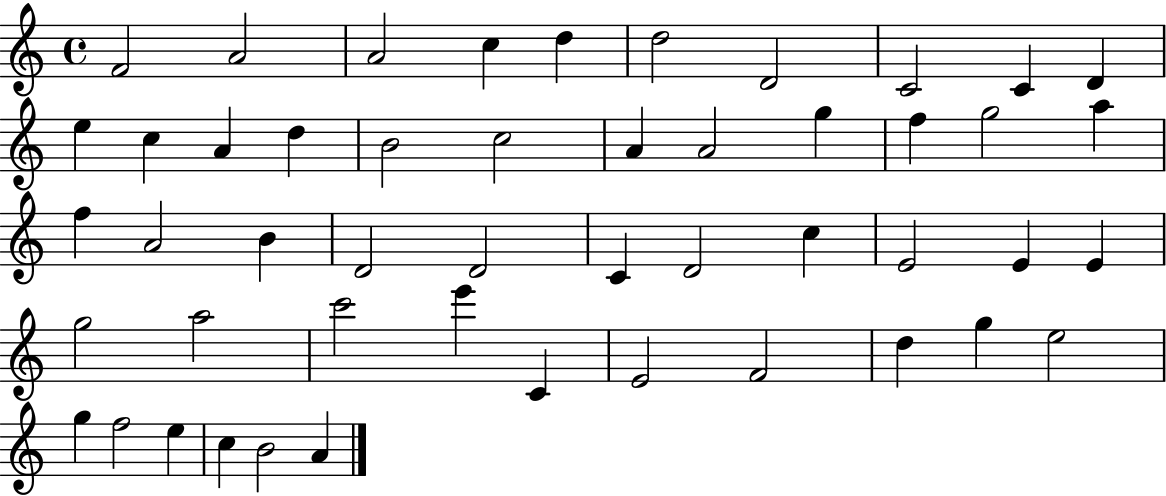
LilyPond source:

{
  \clef treble
  \time 4/4
  \defaultTimeSignature
  \key c \major
  f'2 a'2 | a'2 c''4 d''4 | d''2 d'2 | c'2 c'4 d'4 | \break e''4 c''4 a'4 d''4 | b'2 c''2 | a'4 a'2 g''4 | f''4 g''2 a''4 | \break f''4 a'2 b'4 | d'2 d'2 | c'4 d'2 c''4 | e'2 e'4 e'4 | \break g''2 a''2 | c'''2 e'''4 c'4 | e'2 f'2 | d''4 g''4 e''2 | \break g''4 f''2 e''4 | c''4 b'2 a'4 | \bar "|."
}